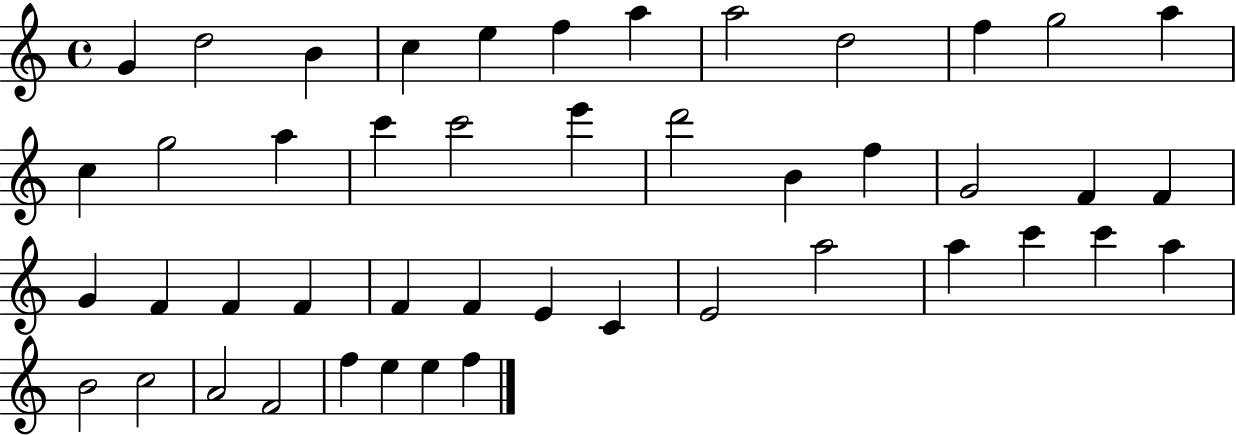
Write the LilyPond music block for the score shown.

{
  \clef treble
  \time 4/4
  \defaultTimeSignature
  \key c \major
  g'4 d''2 b'4 | c''4 e''4 f''4 a''4 | a''2 d''2 | f''4 g''2 a''4 | \break c''4 g''2 a''4 | c'''4 c'''2 e'''4 | d'''2 b'4 f''4 | g'2 f'4 f'4 | \break g'4 f'4 f'4 f'4 | f'4 f'4 e'4 c'4 | e'2 a''2 | a''4 c'''4 c'''4 a''4 | \break b'2 c''2 | a'2 f'2 | f''4 e''4 e''4 f''4 | \bar "|."
}